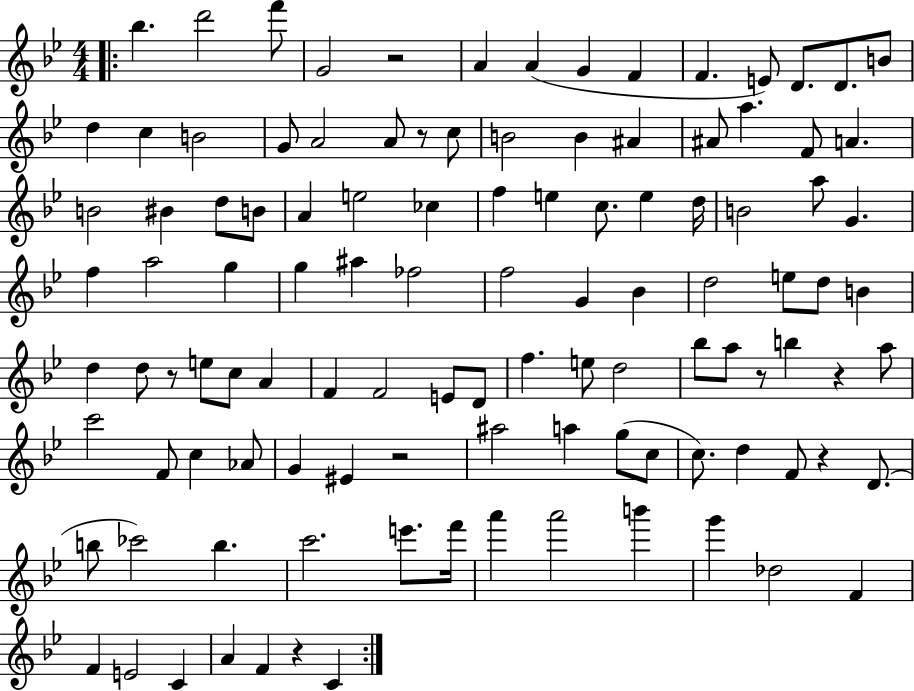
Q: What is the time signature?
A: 4/4